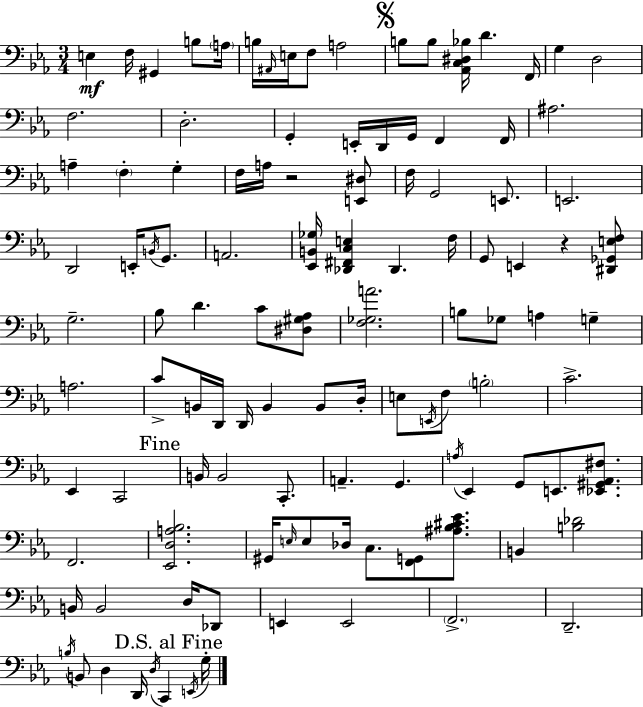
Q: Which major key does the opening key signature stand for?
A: Eb major